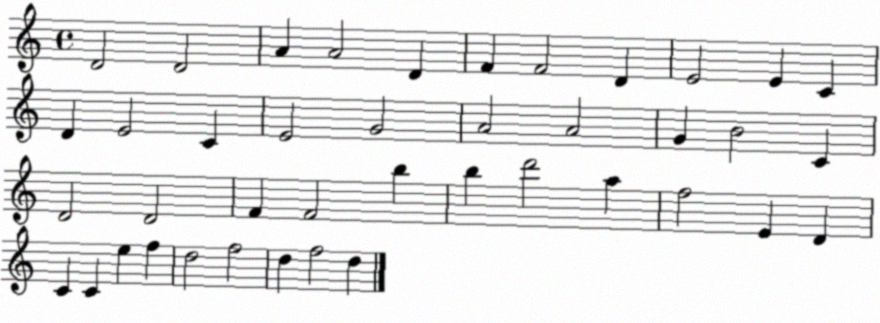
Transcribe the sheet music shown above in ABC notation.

X:1
T:
M:C
L:1/8
K:C
D4 D4 | A2 A4 D2 | F2 F4 D2 | E4 E2 C2 |
D2 E4 C2 | E4 G4 | A4 A4 | G2 B4 C2 |
D4 D4 | F2 F4 b2 | b2 d'4 a2 | f4 E2 D2 |
C2 C2 e2 f2 | d4 f4 | d2 f4 d2 |]